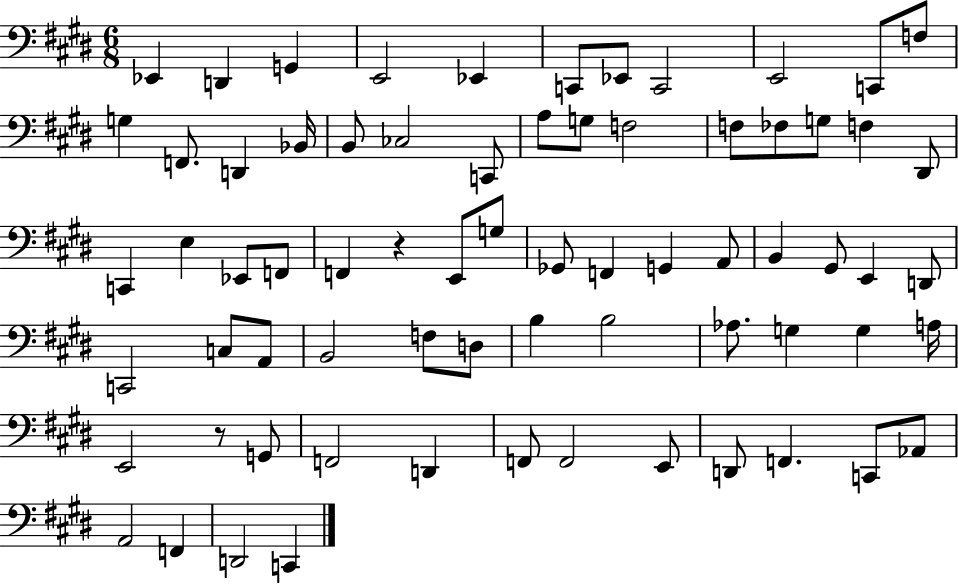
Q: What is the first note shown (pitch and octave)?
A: Eb2